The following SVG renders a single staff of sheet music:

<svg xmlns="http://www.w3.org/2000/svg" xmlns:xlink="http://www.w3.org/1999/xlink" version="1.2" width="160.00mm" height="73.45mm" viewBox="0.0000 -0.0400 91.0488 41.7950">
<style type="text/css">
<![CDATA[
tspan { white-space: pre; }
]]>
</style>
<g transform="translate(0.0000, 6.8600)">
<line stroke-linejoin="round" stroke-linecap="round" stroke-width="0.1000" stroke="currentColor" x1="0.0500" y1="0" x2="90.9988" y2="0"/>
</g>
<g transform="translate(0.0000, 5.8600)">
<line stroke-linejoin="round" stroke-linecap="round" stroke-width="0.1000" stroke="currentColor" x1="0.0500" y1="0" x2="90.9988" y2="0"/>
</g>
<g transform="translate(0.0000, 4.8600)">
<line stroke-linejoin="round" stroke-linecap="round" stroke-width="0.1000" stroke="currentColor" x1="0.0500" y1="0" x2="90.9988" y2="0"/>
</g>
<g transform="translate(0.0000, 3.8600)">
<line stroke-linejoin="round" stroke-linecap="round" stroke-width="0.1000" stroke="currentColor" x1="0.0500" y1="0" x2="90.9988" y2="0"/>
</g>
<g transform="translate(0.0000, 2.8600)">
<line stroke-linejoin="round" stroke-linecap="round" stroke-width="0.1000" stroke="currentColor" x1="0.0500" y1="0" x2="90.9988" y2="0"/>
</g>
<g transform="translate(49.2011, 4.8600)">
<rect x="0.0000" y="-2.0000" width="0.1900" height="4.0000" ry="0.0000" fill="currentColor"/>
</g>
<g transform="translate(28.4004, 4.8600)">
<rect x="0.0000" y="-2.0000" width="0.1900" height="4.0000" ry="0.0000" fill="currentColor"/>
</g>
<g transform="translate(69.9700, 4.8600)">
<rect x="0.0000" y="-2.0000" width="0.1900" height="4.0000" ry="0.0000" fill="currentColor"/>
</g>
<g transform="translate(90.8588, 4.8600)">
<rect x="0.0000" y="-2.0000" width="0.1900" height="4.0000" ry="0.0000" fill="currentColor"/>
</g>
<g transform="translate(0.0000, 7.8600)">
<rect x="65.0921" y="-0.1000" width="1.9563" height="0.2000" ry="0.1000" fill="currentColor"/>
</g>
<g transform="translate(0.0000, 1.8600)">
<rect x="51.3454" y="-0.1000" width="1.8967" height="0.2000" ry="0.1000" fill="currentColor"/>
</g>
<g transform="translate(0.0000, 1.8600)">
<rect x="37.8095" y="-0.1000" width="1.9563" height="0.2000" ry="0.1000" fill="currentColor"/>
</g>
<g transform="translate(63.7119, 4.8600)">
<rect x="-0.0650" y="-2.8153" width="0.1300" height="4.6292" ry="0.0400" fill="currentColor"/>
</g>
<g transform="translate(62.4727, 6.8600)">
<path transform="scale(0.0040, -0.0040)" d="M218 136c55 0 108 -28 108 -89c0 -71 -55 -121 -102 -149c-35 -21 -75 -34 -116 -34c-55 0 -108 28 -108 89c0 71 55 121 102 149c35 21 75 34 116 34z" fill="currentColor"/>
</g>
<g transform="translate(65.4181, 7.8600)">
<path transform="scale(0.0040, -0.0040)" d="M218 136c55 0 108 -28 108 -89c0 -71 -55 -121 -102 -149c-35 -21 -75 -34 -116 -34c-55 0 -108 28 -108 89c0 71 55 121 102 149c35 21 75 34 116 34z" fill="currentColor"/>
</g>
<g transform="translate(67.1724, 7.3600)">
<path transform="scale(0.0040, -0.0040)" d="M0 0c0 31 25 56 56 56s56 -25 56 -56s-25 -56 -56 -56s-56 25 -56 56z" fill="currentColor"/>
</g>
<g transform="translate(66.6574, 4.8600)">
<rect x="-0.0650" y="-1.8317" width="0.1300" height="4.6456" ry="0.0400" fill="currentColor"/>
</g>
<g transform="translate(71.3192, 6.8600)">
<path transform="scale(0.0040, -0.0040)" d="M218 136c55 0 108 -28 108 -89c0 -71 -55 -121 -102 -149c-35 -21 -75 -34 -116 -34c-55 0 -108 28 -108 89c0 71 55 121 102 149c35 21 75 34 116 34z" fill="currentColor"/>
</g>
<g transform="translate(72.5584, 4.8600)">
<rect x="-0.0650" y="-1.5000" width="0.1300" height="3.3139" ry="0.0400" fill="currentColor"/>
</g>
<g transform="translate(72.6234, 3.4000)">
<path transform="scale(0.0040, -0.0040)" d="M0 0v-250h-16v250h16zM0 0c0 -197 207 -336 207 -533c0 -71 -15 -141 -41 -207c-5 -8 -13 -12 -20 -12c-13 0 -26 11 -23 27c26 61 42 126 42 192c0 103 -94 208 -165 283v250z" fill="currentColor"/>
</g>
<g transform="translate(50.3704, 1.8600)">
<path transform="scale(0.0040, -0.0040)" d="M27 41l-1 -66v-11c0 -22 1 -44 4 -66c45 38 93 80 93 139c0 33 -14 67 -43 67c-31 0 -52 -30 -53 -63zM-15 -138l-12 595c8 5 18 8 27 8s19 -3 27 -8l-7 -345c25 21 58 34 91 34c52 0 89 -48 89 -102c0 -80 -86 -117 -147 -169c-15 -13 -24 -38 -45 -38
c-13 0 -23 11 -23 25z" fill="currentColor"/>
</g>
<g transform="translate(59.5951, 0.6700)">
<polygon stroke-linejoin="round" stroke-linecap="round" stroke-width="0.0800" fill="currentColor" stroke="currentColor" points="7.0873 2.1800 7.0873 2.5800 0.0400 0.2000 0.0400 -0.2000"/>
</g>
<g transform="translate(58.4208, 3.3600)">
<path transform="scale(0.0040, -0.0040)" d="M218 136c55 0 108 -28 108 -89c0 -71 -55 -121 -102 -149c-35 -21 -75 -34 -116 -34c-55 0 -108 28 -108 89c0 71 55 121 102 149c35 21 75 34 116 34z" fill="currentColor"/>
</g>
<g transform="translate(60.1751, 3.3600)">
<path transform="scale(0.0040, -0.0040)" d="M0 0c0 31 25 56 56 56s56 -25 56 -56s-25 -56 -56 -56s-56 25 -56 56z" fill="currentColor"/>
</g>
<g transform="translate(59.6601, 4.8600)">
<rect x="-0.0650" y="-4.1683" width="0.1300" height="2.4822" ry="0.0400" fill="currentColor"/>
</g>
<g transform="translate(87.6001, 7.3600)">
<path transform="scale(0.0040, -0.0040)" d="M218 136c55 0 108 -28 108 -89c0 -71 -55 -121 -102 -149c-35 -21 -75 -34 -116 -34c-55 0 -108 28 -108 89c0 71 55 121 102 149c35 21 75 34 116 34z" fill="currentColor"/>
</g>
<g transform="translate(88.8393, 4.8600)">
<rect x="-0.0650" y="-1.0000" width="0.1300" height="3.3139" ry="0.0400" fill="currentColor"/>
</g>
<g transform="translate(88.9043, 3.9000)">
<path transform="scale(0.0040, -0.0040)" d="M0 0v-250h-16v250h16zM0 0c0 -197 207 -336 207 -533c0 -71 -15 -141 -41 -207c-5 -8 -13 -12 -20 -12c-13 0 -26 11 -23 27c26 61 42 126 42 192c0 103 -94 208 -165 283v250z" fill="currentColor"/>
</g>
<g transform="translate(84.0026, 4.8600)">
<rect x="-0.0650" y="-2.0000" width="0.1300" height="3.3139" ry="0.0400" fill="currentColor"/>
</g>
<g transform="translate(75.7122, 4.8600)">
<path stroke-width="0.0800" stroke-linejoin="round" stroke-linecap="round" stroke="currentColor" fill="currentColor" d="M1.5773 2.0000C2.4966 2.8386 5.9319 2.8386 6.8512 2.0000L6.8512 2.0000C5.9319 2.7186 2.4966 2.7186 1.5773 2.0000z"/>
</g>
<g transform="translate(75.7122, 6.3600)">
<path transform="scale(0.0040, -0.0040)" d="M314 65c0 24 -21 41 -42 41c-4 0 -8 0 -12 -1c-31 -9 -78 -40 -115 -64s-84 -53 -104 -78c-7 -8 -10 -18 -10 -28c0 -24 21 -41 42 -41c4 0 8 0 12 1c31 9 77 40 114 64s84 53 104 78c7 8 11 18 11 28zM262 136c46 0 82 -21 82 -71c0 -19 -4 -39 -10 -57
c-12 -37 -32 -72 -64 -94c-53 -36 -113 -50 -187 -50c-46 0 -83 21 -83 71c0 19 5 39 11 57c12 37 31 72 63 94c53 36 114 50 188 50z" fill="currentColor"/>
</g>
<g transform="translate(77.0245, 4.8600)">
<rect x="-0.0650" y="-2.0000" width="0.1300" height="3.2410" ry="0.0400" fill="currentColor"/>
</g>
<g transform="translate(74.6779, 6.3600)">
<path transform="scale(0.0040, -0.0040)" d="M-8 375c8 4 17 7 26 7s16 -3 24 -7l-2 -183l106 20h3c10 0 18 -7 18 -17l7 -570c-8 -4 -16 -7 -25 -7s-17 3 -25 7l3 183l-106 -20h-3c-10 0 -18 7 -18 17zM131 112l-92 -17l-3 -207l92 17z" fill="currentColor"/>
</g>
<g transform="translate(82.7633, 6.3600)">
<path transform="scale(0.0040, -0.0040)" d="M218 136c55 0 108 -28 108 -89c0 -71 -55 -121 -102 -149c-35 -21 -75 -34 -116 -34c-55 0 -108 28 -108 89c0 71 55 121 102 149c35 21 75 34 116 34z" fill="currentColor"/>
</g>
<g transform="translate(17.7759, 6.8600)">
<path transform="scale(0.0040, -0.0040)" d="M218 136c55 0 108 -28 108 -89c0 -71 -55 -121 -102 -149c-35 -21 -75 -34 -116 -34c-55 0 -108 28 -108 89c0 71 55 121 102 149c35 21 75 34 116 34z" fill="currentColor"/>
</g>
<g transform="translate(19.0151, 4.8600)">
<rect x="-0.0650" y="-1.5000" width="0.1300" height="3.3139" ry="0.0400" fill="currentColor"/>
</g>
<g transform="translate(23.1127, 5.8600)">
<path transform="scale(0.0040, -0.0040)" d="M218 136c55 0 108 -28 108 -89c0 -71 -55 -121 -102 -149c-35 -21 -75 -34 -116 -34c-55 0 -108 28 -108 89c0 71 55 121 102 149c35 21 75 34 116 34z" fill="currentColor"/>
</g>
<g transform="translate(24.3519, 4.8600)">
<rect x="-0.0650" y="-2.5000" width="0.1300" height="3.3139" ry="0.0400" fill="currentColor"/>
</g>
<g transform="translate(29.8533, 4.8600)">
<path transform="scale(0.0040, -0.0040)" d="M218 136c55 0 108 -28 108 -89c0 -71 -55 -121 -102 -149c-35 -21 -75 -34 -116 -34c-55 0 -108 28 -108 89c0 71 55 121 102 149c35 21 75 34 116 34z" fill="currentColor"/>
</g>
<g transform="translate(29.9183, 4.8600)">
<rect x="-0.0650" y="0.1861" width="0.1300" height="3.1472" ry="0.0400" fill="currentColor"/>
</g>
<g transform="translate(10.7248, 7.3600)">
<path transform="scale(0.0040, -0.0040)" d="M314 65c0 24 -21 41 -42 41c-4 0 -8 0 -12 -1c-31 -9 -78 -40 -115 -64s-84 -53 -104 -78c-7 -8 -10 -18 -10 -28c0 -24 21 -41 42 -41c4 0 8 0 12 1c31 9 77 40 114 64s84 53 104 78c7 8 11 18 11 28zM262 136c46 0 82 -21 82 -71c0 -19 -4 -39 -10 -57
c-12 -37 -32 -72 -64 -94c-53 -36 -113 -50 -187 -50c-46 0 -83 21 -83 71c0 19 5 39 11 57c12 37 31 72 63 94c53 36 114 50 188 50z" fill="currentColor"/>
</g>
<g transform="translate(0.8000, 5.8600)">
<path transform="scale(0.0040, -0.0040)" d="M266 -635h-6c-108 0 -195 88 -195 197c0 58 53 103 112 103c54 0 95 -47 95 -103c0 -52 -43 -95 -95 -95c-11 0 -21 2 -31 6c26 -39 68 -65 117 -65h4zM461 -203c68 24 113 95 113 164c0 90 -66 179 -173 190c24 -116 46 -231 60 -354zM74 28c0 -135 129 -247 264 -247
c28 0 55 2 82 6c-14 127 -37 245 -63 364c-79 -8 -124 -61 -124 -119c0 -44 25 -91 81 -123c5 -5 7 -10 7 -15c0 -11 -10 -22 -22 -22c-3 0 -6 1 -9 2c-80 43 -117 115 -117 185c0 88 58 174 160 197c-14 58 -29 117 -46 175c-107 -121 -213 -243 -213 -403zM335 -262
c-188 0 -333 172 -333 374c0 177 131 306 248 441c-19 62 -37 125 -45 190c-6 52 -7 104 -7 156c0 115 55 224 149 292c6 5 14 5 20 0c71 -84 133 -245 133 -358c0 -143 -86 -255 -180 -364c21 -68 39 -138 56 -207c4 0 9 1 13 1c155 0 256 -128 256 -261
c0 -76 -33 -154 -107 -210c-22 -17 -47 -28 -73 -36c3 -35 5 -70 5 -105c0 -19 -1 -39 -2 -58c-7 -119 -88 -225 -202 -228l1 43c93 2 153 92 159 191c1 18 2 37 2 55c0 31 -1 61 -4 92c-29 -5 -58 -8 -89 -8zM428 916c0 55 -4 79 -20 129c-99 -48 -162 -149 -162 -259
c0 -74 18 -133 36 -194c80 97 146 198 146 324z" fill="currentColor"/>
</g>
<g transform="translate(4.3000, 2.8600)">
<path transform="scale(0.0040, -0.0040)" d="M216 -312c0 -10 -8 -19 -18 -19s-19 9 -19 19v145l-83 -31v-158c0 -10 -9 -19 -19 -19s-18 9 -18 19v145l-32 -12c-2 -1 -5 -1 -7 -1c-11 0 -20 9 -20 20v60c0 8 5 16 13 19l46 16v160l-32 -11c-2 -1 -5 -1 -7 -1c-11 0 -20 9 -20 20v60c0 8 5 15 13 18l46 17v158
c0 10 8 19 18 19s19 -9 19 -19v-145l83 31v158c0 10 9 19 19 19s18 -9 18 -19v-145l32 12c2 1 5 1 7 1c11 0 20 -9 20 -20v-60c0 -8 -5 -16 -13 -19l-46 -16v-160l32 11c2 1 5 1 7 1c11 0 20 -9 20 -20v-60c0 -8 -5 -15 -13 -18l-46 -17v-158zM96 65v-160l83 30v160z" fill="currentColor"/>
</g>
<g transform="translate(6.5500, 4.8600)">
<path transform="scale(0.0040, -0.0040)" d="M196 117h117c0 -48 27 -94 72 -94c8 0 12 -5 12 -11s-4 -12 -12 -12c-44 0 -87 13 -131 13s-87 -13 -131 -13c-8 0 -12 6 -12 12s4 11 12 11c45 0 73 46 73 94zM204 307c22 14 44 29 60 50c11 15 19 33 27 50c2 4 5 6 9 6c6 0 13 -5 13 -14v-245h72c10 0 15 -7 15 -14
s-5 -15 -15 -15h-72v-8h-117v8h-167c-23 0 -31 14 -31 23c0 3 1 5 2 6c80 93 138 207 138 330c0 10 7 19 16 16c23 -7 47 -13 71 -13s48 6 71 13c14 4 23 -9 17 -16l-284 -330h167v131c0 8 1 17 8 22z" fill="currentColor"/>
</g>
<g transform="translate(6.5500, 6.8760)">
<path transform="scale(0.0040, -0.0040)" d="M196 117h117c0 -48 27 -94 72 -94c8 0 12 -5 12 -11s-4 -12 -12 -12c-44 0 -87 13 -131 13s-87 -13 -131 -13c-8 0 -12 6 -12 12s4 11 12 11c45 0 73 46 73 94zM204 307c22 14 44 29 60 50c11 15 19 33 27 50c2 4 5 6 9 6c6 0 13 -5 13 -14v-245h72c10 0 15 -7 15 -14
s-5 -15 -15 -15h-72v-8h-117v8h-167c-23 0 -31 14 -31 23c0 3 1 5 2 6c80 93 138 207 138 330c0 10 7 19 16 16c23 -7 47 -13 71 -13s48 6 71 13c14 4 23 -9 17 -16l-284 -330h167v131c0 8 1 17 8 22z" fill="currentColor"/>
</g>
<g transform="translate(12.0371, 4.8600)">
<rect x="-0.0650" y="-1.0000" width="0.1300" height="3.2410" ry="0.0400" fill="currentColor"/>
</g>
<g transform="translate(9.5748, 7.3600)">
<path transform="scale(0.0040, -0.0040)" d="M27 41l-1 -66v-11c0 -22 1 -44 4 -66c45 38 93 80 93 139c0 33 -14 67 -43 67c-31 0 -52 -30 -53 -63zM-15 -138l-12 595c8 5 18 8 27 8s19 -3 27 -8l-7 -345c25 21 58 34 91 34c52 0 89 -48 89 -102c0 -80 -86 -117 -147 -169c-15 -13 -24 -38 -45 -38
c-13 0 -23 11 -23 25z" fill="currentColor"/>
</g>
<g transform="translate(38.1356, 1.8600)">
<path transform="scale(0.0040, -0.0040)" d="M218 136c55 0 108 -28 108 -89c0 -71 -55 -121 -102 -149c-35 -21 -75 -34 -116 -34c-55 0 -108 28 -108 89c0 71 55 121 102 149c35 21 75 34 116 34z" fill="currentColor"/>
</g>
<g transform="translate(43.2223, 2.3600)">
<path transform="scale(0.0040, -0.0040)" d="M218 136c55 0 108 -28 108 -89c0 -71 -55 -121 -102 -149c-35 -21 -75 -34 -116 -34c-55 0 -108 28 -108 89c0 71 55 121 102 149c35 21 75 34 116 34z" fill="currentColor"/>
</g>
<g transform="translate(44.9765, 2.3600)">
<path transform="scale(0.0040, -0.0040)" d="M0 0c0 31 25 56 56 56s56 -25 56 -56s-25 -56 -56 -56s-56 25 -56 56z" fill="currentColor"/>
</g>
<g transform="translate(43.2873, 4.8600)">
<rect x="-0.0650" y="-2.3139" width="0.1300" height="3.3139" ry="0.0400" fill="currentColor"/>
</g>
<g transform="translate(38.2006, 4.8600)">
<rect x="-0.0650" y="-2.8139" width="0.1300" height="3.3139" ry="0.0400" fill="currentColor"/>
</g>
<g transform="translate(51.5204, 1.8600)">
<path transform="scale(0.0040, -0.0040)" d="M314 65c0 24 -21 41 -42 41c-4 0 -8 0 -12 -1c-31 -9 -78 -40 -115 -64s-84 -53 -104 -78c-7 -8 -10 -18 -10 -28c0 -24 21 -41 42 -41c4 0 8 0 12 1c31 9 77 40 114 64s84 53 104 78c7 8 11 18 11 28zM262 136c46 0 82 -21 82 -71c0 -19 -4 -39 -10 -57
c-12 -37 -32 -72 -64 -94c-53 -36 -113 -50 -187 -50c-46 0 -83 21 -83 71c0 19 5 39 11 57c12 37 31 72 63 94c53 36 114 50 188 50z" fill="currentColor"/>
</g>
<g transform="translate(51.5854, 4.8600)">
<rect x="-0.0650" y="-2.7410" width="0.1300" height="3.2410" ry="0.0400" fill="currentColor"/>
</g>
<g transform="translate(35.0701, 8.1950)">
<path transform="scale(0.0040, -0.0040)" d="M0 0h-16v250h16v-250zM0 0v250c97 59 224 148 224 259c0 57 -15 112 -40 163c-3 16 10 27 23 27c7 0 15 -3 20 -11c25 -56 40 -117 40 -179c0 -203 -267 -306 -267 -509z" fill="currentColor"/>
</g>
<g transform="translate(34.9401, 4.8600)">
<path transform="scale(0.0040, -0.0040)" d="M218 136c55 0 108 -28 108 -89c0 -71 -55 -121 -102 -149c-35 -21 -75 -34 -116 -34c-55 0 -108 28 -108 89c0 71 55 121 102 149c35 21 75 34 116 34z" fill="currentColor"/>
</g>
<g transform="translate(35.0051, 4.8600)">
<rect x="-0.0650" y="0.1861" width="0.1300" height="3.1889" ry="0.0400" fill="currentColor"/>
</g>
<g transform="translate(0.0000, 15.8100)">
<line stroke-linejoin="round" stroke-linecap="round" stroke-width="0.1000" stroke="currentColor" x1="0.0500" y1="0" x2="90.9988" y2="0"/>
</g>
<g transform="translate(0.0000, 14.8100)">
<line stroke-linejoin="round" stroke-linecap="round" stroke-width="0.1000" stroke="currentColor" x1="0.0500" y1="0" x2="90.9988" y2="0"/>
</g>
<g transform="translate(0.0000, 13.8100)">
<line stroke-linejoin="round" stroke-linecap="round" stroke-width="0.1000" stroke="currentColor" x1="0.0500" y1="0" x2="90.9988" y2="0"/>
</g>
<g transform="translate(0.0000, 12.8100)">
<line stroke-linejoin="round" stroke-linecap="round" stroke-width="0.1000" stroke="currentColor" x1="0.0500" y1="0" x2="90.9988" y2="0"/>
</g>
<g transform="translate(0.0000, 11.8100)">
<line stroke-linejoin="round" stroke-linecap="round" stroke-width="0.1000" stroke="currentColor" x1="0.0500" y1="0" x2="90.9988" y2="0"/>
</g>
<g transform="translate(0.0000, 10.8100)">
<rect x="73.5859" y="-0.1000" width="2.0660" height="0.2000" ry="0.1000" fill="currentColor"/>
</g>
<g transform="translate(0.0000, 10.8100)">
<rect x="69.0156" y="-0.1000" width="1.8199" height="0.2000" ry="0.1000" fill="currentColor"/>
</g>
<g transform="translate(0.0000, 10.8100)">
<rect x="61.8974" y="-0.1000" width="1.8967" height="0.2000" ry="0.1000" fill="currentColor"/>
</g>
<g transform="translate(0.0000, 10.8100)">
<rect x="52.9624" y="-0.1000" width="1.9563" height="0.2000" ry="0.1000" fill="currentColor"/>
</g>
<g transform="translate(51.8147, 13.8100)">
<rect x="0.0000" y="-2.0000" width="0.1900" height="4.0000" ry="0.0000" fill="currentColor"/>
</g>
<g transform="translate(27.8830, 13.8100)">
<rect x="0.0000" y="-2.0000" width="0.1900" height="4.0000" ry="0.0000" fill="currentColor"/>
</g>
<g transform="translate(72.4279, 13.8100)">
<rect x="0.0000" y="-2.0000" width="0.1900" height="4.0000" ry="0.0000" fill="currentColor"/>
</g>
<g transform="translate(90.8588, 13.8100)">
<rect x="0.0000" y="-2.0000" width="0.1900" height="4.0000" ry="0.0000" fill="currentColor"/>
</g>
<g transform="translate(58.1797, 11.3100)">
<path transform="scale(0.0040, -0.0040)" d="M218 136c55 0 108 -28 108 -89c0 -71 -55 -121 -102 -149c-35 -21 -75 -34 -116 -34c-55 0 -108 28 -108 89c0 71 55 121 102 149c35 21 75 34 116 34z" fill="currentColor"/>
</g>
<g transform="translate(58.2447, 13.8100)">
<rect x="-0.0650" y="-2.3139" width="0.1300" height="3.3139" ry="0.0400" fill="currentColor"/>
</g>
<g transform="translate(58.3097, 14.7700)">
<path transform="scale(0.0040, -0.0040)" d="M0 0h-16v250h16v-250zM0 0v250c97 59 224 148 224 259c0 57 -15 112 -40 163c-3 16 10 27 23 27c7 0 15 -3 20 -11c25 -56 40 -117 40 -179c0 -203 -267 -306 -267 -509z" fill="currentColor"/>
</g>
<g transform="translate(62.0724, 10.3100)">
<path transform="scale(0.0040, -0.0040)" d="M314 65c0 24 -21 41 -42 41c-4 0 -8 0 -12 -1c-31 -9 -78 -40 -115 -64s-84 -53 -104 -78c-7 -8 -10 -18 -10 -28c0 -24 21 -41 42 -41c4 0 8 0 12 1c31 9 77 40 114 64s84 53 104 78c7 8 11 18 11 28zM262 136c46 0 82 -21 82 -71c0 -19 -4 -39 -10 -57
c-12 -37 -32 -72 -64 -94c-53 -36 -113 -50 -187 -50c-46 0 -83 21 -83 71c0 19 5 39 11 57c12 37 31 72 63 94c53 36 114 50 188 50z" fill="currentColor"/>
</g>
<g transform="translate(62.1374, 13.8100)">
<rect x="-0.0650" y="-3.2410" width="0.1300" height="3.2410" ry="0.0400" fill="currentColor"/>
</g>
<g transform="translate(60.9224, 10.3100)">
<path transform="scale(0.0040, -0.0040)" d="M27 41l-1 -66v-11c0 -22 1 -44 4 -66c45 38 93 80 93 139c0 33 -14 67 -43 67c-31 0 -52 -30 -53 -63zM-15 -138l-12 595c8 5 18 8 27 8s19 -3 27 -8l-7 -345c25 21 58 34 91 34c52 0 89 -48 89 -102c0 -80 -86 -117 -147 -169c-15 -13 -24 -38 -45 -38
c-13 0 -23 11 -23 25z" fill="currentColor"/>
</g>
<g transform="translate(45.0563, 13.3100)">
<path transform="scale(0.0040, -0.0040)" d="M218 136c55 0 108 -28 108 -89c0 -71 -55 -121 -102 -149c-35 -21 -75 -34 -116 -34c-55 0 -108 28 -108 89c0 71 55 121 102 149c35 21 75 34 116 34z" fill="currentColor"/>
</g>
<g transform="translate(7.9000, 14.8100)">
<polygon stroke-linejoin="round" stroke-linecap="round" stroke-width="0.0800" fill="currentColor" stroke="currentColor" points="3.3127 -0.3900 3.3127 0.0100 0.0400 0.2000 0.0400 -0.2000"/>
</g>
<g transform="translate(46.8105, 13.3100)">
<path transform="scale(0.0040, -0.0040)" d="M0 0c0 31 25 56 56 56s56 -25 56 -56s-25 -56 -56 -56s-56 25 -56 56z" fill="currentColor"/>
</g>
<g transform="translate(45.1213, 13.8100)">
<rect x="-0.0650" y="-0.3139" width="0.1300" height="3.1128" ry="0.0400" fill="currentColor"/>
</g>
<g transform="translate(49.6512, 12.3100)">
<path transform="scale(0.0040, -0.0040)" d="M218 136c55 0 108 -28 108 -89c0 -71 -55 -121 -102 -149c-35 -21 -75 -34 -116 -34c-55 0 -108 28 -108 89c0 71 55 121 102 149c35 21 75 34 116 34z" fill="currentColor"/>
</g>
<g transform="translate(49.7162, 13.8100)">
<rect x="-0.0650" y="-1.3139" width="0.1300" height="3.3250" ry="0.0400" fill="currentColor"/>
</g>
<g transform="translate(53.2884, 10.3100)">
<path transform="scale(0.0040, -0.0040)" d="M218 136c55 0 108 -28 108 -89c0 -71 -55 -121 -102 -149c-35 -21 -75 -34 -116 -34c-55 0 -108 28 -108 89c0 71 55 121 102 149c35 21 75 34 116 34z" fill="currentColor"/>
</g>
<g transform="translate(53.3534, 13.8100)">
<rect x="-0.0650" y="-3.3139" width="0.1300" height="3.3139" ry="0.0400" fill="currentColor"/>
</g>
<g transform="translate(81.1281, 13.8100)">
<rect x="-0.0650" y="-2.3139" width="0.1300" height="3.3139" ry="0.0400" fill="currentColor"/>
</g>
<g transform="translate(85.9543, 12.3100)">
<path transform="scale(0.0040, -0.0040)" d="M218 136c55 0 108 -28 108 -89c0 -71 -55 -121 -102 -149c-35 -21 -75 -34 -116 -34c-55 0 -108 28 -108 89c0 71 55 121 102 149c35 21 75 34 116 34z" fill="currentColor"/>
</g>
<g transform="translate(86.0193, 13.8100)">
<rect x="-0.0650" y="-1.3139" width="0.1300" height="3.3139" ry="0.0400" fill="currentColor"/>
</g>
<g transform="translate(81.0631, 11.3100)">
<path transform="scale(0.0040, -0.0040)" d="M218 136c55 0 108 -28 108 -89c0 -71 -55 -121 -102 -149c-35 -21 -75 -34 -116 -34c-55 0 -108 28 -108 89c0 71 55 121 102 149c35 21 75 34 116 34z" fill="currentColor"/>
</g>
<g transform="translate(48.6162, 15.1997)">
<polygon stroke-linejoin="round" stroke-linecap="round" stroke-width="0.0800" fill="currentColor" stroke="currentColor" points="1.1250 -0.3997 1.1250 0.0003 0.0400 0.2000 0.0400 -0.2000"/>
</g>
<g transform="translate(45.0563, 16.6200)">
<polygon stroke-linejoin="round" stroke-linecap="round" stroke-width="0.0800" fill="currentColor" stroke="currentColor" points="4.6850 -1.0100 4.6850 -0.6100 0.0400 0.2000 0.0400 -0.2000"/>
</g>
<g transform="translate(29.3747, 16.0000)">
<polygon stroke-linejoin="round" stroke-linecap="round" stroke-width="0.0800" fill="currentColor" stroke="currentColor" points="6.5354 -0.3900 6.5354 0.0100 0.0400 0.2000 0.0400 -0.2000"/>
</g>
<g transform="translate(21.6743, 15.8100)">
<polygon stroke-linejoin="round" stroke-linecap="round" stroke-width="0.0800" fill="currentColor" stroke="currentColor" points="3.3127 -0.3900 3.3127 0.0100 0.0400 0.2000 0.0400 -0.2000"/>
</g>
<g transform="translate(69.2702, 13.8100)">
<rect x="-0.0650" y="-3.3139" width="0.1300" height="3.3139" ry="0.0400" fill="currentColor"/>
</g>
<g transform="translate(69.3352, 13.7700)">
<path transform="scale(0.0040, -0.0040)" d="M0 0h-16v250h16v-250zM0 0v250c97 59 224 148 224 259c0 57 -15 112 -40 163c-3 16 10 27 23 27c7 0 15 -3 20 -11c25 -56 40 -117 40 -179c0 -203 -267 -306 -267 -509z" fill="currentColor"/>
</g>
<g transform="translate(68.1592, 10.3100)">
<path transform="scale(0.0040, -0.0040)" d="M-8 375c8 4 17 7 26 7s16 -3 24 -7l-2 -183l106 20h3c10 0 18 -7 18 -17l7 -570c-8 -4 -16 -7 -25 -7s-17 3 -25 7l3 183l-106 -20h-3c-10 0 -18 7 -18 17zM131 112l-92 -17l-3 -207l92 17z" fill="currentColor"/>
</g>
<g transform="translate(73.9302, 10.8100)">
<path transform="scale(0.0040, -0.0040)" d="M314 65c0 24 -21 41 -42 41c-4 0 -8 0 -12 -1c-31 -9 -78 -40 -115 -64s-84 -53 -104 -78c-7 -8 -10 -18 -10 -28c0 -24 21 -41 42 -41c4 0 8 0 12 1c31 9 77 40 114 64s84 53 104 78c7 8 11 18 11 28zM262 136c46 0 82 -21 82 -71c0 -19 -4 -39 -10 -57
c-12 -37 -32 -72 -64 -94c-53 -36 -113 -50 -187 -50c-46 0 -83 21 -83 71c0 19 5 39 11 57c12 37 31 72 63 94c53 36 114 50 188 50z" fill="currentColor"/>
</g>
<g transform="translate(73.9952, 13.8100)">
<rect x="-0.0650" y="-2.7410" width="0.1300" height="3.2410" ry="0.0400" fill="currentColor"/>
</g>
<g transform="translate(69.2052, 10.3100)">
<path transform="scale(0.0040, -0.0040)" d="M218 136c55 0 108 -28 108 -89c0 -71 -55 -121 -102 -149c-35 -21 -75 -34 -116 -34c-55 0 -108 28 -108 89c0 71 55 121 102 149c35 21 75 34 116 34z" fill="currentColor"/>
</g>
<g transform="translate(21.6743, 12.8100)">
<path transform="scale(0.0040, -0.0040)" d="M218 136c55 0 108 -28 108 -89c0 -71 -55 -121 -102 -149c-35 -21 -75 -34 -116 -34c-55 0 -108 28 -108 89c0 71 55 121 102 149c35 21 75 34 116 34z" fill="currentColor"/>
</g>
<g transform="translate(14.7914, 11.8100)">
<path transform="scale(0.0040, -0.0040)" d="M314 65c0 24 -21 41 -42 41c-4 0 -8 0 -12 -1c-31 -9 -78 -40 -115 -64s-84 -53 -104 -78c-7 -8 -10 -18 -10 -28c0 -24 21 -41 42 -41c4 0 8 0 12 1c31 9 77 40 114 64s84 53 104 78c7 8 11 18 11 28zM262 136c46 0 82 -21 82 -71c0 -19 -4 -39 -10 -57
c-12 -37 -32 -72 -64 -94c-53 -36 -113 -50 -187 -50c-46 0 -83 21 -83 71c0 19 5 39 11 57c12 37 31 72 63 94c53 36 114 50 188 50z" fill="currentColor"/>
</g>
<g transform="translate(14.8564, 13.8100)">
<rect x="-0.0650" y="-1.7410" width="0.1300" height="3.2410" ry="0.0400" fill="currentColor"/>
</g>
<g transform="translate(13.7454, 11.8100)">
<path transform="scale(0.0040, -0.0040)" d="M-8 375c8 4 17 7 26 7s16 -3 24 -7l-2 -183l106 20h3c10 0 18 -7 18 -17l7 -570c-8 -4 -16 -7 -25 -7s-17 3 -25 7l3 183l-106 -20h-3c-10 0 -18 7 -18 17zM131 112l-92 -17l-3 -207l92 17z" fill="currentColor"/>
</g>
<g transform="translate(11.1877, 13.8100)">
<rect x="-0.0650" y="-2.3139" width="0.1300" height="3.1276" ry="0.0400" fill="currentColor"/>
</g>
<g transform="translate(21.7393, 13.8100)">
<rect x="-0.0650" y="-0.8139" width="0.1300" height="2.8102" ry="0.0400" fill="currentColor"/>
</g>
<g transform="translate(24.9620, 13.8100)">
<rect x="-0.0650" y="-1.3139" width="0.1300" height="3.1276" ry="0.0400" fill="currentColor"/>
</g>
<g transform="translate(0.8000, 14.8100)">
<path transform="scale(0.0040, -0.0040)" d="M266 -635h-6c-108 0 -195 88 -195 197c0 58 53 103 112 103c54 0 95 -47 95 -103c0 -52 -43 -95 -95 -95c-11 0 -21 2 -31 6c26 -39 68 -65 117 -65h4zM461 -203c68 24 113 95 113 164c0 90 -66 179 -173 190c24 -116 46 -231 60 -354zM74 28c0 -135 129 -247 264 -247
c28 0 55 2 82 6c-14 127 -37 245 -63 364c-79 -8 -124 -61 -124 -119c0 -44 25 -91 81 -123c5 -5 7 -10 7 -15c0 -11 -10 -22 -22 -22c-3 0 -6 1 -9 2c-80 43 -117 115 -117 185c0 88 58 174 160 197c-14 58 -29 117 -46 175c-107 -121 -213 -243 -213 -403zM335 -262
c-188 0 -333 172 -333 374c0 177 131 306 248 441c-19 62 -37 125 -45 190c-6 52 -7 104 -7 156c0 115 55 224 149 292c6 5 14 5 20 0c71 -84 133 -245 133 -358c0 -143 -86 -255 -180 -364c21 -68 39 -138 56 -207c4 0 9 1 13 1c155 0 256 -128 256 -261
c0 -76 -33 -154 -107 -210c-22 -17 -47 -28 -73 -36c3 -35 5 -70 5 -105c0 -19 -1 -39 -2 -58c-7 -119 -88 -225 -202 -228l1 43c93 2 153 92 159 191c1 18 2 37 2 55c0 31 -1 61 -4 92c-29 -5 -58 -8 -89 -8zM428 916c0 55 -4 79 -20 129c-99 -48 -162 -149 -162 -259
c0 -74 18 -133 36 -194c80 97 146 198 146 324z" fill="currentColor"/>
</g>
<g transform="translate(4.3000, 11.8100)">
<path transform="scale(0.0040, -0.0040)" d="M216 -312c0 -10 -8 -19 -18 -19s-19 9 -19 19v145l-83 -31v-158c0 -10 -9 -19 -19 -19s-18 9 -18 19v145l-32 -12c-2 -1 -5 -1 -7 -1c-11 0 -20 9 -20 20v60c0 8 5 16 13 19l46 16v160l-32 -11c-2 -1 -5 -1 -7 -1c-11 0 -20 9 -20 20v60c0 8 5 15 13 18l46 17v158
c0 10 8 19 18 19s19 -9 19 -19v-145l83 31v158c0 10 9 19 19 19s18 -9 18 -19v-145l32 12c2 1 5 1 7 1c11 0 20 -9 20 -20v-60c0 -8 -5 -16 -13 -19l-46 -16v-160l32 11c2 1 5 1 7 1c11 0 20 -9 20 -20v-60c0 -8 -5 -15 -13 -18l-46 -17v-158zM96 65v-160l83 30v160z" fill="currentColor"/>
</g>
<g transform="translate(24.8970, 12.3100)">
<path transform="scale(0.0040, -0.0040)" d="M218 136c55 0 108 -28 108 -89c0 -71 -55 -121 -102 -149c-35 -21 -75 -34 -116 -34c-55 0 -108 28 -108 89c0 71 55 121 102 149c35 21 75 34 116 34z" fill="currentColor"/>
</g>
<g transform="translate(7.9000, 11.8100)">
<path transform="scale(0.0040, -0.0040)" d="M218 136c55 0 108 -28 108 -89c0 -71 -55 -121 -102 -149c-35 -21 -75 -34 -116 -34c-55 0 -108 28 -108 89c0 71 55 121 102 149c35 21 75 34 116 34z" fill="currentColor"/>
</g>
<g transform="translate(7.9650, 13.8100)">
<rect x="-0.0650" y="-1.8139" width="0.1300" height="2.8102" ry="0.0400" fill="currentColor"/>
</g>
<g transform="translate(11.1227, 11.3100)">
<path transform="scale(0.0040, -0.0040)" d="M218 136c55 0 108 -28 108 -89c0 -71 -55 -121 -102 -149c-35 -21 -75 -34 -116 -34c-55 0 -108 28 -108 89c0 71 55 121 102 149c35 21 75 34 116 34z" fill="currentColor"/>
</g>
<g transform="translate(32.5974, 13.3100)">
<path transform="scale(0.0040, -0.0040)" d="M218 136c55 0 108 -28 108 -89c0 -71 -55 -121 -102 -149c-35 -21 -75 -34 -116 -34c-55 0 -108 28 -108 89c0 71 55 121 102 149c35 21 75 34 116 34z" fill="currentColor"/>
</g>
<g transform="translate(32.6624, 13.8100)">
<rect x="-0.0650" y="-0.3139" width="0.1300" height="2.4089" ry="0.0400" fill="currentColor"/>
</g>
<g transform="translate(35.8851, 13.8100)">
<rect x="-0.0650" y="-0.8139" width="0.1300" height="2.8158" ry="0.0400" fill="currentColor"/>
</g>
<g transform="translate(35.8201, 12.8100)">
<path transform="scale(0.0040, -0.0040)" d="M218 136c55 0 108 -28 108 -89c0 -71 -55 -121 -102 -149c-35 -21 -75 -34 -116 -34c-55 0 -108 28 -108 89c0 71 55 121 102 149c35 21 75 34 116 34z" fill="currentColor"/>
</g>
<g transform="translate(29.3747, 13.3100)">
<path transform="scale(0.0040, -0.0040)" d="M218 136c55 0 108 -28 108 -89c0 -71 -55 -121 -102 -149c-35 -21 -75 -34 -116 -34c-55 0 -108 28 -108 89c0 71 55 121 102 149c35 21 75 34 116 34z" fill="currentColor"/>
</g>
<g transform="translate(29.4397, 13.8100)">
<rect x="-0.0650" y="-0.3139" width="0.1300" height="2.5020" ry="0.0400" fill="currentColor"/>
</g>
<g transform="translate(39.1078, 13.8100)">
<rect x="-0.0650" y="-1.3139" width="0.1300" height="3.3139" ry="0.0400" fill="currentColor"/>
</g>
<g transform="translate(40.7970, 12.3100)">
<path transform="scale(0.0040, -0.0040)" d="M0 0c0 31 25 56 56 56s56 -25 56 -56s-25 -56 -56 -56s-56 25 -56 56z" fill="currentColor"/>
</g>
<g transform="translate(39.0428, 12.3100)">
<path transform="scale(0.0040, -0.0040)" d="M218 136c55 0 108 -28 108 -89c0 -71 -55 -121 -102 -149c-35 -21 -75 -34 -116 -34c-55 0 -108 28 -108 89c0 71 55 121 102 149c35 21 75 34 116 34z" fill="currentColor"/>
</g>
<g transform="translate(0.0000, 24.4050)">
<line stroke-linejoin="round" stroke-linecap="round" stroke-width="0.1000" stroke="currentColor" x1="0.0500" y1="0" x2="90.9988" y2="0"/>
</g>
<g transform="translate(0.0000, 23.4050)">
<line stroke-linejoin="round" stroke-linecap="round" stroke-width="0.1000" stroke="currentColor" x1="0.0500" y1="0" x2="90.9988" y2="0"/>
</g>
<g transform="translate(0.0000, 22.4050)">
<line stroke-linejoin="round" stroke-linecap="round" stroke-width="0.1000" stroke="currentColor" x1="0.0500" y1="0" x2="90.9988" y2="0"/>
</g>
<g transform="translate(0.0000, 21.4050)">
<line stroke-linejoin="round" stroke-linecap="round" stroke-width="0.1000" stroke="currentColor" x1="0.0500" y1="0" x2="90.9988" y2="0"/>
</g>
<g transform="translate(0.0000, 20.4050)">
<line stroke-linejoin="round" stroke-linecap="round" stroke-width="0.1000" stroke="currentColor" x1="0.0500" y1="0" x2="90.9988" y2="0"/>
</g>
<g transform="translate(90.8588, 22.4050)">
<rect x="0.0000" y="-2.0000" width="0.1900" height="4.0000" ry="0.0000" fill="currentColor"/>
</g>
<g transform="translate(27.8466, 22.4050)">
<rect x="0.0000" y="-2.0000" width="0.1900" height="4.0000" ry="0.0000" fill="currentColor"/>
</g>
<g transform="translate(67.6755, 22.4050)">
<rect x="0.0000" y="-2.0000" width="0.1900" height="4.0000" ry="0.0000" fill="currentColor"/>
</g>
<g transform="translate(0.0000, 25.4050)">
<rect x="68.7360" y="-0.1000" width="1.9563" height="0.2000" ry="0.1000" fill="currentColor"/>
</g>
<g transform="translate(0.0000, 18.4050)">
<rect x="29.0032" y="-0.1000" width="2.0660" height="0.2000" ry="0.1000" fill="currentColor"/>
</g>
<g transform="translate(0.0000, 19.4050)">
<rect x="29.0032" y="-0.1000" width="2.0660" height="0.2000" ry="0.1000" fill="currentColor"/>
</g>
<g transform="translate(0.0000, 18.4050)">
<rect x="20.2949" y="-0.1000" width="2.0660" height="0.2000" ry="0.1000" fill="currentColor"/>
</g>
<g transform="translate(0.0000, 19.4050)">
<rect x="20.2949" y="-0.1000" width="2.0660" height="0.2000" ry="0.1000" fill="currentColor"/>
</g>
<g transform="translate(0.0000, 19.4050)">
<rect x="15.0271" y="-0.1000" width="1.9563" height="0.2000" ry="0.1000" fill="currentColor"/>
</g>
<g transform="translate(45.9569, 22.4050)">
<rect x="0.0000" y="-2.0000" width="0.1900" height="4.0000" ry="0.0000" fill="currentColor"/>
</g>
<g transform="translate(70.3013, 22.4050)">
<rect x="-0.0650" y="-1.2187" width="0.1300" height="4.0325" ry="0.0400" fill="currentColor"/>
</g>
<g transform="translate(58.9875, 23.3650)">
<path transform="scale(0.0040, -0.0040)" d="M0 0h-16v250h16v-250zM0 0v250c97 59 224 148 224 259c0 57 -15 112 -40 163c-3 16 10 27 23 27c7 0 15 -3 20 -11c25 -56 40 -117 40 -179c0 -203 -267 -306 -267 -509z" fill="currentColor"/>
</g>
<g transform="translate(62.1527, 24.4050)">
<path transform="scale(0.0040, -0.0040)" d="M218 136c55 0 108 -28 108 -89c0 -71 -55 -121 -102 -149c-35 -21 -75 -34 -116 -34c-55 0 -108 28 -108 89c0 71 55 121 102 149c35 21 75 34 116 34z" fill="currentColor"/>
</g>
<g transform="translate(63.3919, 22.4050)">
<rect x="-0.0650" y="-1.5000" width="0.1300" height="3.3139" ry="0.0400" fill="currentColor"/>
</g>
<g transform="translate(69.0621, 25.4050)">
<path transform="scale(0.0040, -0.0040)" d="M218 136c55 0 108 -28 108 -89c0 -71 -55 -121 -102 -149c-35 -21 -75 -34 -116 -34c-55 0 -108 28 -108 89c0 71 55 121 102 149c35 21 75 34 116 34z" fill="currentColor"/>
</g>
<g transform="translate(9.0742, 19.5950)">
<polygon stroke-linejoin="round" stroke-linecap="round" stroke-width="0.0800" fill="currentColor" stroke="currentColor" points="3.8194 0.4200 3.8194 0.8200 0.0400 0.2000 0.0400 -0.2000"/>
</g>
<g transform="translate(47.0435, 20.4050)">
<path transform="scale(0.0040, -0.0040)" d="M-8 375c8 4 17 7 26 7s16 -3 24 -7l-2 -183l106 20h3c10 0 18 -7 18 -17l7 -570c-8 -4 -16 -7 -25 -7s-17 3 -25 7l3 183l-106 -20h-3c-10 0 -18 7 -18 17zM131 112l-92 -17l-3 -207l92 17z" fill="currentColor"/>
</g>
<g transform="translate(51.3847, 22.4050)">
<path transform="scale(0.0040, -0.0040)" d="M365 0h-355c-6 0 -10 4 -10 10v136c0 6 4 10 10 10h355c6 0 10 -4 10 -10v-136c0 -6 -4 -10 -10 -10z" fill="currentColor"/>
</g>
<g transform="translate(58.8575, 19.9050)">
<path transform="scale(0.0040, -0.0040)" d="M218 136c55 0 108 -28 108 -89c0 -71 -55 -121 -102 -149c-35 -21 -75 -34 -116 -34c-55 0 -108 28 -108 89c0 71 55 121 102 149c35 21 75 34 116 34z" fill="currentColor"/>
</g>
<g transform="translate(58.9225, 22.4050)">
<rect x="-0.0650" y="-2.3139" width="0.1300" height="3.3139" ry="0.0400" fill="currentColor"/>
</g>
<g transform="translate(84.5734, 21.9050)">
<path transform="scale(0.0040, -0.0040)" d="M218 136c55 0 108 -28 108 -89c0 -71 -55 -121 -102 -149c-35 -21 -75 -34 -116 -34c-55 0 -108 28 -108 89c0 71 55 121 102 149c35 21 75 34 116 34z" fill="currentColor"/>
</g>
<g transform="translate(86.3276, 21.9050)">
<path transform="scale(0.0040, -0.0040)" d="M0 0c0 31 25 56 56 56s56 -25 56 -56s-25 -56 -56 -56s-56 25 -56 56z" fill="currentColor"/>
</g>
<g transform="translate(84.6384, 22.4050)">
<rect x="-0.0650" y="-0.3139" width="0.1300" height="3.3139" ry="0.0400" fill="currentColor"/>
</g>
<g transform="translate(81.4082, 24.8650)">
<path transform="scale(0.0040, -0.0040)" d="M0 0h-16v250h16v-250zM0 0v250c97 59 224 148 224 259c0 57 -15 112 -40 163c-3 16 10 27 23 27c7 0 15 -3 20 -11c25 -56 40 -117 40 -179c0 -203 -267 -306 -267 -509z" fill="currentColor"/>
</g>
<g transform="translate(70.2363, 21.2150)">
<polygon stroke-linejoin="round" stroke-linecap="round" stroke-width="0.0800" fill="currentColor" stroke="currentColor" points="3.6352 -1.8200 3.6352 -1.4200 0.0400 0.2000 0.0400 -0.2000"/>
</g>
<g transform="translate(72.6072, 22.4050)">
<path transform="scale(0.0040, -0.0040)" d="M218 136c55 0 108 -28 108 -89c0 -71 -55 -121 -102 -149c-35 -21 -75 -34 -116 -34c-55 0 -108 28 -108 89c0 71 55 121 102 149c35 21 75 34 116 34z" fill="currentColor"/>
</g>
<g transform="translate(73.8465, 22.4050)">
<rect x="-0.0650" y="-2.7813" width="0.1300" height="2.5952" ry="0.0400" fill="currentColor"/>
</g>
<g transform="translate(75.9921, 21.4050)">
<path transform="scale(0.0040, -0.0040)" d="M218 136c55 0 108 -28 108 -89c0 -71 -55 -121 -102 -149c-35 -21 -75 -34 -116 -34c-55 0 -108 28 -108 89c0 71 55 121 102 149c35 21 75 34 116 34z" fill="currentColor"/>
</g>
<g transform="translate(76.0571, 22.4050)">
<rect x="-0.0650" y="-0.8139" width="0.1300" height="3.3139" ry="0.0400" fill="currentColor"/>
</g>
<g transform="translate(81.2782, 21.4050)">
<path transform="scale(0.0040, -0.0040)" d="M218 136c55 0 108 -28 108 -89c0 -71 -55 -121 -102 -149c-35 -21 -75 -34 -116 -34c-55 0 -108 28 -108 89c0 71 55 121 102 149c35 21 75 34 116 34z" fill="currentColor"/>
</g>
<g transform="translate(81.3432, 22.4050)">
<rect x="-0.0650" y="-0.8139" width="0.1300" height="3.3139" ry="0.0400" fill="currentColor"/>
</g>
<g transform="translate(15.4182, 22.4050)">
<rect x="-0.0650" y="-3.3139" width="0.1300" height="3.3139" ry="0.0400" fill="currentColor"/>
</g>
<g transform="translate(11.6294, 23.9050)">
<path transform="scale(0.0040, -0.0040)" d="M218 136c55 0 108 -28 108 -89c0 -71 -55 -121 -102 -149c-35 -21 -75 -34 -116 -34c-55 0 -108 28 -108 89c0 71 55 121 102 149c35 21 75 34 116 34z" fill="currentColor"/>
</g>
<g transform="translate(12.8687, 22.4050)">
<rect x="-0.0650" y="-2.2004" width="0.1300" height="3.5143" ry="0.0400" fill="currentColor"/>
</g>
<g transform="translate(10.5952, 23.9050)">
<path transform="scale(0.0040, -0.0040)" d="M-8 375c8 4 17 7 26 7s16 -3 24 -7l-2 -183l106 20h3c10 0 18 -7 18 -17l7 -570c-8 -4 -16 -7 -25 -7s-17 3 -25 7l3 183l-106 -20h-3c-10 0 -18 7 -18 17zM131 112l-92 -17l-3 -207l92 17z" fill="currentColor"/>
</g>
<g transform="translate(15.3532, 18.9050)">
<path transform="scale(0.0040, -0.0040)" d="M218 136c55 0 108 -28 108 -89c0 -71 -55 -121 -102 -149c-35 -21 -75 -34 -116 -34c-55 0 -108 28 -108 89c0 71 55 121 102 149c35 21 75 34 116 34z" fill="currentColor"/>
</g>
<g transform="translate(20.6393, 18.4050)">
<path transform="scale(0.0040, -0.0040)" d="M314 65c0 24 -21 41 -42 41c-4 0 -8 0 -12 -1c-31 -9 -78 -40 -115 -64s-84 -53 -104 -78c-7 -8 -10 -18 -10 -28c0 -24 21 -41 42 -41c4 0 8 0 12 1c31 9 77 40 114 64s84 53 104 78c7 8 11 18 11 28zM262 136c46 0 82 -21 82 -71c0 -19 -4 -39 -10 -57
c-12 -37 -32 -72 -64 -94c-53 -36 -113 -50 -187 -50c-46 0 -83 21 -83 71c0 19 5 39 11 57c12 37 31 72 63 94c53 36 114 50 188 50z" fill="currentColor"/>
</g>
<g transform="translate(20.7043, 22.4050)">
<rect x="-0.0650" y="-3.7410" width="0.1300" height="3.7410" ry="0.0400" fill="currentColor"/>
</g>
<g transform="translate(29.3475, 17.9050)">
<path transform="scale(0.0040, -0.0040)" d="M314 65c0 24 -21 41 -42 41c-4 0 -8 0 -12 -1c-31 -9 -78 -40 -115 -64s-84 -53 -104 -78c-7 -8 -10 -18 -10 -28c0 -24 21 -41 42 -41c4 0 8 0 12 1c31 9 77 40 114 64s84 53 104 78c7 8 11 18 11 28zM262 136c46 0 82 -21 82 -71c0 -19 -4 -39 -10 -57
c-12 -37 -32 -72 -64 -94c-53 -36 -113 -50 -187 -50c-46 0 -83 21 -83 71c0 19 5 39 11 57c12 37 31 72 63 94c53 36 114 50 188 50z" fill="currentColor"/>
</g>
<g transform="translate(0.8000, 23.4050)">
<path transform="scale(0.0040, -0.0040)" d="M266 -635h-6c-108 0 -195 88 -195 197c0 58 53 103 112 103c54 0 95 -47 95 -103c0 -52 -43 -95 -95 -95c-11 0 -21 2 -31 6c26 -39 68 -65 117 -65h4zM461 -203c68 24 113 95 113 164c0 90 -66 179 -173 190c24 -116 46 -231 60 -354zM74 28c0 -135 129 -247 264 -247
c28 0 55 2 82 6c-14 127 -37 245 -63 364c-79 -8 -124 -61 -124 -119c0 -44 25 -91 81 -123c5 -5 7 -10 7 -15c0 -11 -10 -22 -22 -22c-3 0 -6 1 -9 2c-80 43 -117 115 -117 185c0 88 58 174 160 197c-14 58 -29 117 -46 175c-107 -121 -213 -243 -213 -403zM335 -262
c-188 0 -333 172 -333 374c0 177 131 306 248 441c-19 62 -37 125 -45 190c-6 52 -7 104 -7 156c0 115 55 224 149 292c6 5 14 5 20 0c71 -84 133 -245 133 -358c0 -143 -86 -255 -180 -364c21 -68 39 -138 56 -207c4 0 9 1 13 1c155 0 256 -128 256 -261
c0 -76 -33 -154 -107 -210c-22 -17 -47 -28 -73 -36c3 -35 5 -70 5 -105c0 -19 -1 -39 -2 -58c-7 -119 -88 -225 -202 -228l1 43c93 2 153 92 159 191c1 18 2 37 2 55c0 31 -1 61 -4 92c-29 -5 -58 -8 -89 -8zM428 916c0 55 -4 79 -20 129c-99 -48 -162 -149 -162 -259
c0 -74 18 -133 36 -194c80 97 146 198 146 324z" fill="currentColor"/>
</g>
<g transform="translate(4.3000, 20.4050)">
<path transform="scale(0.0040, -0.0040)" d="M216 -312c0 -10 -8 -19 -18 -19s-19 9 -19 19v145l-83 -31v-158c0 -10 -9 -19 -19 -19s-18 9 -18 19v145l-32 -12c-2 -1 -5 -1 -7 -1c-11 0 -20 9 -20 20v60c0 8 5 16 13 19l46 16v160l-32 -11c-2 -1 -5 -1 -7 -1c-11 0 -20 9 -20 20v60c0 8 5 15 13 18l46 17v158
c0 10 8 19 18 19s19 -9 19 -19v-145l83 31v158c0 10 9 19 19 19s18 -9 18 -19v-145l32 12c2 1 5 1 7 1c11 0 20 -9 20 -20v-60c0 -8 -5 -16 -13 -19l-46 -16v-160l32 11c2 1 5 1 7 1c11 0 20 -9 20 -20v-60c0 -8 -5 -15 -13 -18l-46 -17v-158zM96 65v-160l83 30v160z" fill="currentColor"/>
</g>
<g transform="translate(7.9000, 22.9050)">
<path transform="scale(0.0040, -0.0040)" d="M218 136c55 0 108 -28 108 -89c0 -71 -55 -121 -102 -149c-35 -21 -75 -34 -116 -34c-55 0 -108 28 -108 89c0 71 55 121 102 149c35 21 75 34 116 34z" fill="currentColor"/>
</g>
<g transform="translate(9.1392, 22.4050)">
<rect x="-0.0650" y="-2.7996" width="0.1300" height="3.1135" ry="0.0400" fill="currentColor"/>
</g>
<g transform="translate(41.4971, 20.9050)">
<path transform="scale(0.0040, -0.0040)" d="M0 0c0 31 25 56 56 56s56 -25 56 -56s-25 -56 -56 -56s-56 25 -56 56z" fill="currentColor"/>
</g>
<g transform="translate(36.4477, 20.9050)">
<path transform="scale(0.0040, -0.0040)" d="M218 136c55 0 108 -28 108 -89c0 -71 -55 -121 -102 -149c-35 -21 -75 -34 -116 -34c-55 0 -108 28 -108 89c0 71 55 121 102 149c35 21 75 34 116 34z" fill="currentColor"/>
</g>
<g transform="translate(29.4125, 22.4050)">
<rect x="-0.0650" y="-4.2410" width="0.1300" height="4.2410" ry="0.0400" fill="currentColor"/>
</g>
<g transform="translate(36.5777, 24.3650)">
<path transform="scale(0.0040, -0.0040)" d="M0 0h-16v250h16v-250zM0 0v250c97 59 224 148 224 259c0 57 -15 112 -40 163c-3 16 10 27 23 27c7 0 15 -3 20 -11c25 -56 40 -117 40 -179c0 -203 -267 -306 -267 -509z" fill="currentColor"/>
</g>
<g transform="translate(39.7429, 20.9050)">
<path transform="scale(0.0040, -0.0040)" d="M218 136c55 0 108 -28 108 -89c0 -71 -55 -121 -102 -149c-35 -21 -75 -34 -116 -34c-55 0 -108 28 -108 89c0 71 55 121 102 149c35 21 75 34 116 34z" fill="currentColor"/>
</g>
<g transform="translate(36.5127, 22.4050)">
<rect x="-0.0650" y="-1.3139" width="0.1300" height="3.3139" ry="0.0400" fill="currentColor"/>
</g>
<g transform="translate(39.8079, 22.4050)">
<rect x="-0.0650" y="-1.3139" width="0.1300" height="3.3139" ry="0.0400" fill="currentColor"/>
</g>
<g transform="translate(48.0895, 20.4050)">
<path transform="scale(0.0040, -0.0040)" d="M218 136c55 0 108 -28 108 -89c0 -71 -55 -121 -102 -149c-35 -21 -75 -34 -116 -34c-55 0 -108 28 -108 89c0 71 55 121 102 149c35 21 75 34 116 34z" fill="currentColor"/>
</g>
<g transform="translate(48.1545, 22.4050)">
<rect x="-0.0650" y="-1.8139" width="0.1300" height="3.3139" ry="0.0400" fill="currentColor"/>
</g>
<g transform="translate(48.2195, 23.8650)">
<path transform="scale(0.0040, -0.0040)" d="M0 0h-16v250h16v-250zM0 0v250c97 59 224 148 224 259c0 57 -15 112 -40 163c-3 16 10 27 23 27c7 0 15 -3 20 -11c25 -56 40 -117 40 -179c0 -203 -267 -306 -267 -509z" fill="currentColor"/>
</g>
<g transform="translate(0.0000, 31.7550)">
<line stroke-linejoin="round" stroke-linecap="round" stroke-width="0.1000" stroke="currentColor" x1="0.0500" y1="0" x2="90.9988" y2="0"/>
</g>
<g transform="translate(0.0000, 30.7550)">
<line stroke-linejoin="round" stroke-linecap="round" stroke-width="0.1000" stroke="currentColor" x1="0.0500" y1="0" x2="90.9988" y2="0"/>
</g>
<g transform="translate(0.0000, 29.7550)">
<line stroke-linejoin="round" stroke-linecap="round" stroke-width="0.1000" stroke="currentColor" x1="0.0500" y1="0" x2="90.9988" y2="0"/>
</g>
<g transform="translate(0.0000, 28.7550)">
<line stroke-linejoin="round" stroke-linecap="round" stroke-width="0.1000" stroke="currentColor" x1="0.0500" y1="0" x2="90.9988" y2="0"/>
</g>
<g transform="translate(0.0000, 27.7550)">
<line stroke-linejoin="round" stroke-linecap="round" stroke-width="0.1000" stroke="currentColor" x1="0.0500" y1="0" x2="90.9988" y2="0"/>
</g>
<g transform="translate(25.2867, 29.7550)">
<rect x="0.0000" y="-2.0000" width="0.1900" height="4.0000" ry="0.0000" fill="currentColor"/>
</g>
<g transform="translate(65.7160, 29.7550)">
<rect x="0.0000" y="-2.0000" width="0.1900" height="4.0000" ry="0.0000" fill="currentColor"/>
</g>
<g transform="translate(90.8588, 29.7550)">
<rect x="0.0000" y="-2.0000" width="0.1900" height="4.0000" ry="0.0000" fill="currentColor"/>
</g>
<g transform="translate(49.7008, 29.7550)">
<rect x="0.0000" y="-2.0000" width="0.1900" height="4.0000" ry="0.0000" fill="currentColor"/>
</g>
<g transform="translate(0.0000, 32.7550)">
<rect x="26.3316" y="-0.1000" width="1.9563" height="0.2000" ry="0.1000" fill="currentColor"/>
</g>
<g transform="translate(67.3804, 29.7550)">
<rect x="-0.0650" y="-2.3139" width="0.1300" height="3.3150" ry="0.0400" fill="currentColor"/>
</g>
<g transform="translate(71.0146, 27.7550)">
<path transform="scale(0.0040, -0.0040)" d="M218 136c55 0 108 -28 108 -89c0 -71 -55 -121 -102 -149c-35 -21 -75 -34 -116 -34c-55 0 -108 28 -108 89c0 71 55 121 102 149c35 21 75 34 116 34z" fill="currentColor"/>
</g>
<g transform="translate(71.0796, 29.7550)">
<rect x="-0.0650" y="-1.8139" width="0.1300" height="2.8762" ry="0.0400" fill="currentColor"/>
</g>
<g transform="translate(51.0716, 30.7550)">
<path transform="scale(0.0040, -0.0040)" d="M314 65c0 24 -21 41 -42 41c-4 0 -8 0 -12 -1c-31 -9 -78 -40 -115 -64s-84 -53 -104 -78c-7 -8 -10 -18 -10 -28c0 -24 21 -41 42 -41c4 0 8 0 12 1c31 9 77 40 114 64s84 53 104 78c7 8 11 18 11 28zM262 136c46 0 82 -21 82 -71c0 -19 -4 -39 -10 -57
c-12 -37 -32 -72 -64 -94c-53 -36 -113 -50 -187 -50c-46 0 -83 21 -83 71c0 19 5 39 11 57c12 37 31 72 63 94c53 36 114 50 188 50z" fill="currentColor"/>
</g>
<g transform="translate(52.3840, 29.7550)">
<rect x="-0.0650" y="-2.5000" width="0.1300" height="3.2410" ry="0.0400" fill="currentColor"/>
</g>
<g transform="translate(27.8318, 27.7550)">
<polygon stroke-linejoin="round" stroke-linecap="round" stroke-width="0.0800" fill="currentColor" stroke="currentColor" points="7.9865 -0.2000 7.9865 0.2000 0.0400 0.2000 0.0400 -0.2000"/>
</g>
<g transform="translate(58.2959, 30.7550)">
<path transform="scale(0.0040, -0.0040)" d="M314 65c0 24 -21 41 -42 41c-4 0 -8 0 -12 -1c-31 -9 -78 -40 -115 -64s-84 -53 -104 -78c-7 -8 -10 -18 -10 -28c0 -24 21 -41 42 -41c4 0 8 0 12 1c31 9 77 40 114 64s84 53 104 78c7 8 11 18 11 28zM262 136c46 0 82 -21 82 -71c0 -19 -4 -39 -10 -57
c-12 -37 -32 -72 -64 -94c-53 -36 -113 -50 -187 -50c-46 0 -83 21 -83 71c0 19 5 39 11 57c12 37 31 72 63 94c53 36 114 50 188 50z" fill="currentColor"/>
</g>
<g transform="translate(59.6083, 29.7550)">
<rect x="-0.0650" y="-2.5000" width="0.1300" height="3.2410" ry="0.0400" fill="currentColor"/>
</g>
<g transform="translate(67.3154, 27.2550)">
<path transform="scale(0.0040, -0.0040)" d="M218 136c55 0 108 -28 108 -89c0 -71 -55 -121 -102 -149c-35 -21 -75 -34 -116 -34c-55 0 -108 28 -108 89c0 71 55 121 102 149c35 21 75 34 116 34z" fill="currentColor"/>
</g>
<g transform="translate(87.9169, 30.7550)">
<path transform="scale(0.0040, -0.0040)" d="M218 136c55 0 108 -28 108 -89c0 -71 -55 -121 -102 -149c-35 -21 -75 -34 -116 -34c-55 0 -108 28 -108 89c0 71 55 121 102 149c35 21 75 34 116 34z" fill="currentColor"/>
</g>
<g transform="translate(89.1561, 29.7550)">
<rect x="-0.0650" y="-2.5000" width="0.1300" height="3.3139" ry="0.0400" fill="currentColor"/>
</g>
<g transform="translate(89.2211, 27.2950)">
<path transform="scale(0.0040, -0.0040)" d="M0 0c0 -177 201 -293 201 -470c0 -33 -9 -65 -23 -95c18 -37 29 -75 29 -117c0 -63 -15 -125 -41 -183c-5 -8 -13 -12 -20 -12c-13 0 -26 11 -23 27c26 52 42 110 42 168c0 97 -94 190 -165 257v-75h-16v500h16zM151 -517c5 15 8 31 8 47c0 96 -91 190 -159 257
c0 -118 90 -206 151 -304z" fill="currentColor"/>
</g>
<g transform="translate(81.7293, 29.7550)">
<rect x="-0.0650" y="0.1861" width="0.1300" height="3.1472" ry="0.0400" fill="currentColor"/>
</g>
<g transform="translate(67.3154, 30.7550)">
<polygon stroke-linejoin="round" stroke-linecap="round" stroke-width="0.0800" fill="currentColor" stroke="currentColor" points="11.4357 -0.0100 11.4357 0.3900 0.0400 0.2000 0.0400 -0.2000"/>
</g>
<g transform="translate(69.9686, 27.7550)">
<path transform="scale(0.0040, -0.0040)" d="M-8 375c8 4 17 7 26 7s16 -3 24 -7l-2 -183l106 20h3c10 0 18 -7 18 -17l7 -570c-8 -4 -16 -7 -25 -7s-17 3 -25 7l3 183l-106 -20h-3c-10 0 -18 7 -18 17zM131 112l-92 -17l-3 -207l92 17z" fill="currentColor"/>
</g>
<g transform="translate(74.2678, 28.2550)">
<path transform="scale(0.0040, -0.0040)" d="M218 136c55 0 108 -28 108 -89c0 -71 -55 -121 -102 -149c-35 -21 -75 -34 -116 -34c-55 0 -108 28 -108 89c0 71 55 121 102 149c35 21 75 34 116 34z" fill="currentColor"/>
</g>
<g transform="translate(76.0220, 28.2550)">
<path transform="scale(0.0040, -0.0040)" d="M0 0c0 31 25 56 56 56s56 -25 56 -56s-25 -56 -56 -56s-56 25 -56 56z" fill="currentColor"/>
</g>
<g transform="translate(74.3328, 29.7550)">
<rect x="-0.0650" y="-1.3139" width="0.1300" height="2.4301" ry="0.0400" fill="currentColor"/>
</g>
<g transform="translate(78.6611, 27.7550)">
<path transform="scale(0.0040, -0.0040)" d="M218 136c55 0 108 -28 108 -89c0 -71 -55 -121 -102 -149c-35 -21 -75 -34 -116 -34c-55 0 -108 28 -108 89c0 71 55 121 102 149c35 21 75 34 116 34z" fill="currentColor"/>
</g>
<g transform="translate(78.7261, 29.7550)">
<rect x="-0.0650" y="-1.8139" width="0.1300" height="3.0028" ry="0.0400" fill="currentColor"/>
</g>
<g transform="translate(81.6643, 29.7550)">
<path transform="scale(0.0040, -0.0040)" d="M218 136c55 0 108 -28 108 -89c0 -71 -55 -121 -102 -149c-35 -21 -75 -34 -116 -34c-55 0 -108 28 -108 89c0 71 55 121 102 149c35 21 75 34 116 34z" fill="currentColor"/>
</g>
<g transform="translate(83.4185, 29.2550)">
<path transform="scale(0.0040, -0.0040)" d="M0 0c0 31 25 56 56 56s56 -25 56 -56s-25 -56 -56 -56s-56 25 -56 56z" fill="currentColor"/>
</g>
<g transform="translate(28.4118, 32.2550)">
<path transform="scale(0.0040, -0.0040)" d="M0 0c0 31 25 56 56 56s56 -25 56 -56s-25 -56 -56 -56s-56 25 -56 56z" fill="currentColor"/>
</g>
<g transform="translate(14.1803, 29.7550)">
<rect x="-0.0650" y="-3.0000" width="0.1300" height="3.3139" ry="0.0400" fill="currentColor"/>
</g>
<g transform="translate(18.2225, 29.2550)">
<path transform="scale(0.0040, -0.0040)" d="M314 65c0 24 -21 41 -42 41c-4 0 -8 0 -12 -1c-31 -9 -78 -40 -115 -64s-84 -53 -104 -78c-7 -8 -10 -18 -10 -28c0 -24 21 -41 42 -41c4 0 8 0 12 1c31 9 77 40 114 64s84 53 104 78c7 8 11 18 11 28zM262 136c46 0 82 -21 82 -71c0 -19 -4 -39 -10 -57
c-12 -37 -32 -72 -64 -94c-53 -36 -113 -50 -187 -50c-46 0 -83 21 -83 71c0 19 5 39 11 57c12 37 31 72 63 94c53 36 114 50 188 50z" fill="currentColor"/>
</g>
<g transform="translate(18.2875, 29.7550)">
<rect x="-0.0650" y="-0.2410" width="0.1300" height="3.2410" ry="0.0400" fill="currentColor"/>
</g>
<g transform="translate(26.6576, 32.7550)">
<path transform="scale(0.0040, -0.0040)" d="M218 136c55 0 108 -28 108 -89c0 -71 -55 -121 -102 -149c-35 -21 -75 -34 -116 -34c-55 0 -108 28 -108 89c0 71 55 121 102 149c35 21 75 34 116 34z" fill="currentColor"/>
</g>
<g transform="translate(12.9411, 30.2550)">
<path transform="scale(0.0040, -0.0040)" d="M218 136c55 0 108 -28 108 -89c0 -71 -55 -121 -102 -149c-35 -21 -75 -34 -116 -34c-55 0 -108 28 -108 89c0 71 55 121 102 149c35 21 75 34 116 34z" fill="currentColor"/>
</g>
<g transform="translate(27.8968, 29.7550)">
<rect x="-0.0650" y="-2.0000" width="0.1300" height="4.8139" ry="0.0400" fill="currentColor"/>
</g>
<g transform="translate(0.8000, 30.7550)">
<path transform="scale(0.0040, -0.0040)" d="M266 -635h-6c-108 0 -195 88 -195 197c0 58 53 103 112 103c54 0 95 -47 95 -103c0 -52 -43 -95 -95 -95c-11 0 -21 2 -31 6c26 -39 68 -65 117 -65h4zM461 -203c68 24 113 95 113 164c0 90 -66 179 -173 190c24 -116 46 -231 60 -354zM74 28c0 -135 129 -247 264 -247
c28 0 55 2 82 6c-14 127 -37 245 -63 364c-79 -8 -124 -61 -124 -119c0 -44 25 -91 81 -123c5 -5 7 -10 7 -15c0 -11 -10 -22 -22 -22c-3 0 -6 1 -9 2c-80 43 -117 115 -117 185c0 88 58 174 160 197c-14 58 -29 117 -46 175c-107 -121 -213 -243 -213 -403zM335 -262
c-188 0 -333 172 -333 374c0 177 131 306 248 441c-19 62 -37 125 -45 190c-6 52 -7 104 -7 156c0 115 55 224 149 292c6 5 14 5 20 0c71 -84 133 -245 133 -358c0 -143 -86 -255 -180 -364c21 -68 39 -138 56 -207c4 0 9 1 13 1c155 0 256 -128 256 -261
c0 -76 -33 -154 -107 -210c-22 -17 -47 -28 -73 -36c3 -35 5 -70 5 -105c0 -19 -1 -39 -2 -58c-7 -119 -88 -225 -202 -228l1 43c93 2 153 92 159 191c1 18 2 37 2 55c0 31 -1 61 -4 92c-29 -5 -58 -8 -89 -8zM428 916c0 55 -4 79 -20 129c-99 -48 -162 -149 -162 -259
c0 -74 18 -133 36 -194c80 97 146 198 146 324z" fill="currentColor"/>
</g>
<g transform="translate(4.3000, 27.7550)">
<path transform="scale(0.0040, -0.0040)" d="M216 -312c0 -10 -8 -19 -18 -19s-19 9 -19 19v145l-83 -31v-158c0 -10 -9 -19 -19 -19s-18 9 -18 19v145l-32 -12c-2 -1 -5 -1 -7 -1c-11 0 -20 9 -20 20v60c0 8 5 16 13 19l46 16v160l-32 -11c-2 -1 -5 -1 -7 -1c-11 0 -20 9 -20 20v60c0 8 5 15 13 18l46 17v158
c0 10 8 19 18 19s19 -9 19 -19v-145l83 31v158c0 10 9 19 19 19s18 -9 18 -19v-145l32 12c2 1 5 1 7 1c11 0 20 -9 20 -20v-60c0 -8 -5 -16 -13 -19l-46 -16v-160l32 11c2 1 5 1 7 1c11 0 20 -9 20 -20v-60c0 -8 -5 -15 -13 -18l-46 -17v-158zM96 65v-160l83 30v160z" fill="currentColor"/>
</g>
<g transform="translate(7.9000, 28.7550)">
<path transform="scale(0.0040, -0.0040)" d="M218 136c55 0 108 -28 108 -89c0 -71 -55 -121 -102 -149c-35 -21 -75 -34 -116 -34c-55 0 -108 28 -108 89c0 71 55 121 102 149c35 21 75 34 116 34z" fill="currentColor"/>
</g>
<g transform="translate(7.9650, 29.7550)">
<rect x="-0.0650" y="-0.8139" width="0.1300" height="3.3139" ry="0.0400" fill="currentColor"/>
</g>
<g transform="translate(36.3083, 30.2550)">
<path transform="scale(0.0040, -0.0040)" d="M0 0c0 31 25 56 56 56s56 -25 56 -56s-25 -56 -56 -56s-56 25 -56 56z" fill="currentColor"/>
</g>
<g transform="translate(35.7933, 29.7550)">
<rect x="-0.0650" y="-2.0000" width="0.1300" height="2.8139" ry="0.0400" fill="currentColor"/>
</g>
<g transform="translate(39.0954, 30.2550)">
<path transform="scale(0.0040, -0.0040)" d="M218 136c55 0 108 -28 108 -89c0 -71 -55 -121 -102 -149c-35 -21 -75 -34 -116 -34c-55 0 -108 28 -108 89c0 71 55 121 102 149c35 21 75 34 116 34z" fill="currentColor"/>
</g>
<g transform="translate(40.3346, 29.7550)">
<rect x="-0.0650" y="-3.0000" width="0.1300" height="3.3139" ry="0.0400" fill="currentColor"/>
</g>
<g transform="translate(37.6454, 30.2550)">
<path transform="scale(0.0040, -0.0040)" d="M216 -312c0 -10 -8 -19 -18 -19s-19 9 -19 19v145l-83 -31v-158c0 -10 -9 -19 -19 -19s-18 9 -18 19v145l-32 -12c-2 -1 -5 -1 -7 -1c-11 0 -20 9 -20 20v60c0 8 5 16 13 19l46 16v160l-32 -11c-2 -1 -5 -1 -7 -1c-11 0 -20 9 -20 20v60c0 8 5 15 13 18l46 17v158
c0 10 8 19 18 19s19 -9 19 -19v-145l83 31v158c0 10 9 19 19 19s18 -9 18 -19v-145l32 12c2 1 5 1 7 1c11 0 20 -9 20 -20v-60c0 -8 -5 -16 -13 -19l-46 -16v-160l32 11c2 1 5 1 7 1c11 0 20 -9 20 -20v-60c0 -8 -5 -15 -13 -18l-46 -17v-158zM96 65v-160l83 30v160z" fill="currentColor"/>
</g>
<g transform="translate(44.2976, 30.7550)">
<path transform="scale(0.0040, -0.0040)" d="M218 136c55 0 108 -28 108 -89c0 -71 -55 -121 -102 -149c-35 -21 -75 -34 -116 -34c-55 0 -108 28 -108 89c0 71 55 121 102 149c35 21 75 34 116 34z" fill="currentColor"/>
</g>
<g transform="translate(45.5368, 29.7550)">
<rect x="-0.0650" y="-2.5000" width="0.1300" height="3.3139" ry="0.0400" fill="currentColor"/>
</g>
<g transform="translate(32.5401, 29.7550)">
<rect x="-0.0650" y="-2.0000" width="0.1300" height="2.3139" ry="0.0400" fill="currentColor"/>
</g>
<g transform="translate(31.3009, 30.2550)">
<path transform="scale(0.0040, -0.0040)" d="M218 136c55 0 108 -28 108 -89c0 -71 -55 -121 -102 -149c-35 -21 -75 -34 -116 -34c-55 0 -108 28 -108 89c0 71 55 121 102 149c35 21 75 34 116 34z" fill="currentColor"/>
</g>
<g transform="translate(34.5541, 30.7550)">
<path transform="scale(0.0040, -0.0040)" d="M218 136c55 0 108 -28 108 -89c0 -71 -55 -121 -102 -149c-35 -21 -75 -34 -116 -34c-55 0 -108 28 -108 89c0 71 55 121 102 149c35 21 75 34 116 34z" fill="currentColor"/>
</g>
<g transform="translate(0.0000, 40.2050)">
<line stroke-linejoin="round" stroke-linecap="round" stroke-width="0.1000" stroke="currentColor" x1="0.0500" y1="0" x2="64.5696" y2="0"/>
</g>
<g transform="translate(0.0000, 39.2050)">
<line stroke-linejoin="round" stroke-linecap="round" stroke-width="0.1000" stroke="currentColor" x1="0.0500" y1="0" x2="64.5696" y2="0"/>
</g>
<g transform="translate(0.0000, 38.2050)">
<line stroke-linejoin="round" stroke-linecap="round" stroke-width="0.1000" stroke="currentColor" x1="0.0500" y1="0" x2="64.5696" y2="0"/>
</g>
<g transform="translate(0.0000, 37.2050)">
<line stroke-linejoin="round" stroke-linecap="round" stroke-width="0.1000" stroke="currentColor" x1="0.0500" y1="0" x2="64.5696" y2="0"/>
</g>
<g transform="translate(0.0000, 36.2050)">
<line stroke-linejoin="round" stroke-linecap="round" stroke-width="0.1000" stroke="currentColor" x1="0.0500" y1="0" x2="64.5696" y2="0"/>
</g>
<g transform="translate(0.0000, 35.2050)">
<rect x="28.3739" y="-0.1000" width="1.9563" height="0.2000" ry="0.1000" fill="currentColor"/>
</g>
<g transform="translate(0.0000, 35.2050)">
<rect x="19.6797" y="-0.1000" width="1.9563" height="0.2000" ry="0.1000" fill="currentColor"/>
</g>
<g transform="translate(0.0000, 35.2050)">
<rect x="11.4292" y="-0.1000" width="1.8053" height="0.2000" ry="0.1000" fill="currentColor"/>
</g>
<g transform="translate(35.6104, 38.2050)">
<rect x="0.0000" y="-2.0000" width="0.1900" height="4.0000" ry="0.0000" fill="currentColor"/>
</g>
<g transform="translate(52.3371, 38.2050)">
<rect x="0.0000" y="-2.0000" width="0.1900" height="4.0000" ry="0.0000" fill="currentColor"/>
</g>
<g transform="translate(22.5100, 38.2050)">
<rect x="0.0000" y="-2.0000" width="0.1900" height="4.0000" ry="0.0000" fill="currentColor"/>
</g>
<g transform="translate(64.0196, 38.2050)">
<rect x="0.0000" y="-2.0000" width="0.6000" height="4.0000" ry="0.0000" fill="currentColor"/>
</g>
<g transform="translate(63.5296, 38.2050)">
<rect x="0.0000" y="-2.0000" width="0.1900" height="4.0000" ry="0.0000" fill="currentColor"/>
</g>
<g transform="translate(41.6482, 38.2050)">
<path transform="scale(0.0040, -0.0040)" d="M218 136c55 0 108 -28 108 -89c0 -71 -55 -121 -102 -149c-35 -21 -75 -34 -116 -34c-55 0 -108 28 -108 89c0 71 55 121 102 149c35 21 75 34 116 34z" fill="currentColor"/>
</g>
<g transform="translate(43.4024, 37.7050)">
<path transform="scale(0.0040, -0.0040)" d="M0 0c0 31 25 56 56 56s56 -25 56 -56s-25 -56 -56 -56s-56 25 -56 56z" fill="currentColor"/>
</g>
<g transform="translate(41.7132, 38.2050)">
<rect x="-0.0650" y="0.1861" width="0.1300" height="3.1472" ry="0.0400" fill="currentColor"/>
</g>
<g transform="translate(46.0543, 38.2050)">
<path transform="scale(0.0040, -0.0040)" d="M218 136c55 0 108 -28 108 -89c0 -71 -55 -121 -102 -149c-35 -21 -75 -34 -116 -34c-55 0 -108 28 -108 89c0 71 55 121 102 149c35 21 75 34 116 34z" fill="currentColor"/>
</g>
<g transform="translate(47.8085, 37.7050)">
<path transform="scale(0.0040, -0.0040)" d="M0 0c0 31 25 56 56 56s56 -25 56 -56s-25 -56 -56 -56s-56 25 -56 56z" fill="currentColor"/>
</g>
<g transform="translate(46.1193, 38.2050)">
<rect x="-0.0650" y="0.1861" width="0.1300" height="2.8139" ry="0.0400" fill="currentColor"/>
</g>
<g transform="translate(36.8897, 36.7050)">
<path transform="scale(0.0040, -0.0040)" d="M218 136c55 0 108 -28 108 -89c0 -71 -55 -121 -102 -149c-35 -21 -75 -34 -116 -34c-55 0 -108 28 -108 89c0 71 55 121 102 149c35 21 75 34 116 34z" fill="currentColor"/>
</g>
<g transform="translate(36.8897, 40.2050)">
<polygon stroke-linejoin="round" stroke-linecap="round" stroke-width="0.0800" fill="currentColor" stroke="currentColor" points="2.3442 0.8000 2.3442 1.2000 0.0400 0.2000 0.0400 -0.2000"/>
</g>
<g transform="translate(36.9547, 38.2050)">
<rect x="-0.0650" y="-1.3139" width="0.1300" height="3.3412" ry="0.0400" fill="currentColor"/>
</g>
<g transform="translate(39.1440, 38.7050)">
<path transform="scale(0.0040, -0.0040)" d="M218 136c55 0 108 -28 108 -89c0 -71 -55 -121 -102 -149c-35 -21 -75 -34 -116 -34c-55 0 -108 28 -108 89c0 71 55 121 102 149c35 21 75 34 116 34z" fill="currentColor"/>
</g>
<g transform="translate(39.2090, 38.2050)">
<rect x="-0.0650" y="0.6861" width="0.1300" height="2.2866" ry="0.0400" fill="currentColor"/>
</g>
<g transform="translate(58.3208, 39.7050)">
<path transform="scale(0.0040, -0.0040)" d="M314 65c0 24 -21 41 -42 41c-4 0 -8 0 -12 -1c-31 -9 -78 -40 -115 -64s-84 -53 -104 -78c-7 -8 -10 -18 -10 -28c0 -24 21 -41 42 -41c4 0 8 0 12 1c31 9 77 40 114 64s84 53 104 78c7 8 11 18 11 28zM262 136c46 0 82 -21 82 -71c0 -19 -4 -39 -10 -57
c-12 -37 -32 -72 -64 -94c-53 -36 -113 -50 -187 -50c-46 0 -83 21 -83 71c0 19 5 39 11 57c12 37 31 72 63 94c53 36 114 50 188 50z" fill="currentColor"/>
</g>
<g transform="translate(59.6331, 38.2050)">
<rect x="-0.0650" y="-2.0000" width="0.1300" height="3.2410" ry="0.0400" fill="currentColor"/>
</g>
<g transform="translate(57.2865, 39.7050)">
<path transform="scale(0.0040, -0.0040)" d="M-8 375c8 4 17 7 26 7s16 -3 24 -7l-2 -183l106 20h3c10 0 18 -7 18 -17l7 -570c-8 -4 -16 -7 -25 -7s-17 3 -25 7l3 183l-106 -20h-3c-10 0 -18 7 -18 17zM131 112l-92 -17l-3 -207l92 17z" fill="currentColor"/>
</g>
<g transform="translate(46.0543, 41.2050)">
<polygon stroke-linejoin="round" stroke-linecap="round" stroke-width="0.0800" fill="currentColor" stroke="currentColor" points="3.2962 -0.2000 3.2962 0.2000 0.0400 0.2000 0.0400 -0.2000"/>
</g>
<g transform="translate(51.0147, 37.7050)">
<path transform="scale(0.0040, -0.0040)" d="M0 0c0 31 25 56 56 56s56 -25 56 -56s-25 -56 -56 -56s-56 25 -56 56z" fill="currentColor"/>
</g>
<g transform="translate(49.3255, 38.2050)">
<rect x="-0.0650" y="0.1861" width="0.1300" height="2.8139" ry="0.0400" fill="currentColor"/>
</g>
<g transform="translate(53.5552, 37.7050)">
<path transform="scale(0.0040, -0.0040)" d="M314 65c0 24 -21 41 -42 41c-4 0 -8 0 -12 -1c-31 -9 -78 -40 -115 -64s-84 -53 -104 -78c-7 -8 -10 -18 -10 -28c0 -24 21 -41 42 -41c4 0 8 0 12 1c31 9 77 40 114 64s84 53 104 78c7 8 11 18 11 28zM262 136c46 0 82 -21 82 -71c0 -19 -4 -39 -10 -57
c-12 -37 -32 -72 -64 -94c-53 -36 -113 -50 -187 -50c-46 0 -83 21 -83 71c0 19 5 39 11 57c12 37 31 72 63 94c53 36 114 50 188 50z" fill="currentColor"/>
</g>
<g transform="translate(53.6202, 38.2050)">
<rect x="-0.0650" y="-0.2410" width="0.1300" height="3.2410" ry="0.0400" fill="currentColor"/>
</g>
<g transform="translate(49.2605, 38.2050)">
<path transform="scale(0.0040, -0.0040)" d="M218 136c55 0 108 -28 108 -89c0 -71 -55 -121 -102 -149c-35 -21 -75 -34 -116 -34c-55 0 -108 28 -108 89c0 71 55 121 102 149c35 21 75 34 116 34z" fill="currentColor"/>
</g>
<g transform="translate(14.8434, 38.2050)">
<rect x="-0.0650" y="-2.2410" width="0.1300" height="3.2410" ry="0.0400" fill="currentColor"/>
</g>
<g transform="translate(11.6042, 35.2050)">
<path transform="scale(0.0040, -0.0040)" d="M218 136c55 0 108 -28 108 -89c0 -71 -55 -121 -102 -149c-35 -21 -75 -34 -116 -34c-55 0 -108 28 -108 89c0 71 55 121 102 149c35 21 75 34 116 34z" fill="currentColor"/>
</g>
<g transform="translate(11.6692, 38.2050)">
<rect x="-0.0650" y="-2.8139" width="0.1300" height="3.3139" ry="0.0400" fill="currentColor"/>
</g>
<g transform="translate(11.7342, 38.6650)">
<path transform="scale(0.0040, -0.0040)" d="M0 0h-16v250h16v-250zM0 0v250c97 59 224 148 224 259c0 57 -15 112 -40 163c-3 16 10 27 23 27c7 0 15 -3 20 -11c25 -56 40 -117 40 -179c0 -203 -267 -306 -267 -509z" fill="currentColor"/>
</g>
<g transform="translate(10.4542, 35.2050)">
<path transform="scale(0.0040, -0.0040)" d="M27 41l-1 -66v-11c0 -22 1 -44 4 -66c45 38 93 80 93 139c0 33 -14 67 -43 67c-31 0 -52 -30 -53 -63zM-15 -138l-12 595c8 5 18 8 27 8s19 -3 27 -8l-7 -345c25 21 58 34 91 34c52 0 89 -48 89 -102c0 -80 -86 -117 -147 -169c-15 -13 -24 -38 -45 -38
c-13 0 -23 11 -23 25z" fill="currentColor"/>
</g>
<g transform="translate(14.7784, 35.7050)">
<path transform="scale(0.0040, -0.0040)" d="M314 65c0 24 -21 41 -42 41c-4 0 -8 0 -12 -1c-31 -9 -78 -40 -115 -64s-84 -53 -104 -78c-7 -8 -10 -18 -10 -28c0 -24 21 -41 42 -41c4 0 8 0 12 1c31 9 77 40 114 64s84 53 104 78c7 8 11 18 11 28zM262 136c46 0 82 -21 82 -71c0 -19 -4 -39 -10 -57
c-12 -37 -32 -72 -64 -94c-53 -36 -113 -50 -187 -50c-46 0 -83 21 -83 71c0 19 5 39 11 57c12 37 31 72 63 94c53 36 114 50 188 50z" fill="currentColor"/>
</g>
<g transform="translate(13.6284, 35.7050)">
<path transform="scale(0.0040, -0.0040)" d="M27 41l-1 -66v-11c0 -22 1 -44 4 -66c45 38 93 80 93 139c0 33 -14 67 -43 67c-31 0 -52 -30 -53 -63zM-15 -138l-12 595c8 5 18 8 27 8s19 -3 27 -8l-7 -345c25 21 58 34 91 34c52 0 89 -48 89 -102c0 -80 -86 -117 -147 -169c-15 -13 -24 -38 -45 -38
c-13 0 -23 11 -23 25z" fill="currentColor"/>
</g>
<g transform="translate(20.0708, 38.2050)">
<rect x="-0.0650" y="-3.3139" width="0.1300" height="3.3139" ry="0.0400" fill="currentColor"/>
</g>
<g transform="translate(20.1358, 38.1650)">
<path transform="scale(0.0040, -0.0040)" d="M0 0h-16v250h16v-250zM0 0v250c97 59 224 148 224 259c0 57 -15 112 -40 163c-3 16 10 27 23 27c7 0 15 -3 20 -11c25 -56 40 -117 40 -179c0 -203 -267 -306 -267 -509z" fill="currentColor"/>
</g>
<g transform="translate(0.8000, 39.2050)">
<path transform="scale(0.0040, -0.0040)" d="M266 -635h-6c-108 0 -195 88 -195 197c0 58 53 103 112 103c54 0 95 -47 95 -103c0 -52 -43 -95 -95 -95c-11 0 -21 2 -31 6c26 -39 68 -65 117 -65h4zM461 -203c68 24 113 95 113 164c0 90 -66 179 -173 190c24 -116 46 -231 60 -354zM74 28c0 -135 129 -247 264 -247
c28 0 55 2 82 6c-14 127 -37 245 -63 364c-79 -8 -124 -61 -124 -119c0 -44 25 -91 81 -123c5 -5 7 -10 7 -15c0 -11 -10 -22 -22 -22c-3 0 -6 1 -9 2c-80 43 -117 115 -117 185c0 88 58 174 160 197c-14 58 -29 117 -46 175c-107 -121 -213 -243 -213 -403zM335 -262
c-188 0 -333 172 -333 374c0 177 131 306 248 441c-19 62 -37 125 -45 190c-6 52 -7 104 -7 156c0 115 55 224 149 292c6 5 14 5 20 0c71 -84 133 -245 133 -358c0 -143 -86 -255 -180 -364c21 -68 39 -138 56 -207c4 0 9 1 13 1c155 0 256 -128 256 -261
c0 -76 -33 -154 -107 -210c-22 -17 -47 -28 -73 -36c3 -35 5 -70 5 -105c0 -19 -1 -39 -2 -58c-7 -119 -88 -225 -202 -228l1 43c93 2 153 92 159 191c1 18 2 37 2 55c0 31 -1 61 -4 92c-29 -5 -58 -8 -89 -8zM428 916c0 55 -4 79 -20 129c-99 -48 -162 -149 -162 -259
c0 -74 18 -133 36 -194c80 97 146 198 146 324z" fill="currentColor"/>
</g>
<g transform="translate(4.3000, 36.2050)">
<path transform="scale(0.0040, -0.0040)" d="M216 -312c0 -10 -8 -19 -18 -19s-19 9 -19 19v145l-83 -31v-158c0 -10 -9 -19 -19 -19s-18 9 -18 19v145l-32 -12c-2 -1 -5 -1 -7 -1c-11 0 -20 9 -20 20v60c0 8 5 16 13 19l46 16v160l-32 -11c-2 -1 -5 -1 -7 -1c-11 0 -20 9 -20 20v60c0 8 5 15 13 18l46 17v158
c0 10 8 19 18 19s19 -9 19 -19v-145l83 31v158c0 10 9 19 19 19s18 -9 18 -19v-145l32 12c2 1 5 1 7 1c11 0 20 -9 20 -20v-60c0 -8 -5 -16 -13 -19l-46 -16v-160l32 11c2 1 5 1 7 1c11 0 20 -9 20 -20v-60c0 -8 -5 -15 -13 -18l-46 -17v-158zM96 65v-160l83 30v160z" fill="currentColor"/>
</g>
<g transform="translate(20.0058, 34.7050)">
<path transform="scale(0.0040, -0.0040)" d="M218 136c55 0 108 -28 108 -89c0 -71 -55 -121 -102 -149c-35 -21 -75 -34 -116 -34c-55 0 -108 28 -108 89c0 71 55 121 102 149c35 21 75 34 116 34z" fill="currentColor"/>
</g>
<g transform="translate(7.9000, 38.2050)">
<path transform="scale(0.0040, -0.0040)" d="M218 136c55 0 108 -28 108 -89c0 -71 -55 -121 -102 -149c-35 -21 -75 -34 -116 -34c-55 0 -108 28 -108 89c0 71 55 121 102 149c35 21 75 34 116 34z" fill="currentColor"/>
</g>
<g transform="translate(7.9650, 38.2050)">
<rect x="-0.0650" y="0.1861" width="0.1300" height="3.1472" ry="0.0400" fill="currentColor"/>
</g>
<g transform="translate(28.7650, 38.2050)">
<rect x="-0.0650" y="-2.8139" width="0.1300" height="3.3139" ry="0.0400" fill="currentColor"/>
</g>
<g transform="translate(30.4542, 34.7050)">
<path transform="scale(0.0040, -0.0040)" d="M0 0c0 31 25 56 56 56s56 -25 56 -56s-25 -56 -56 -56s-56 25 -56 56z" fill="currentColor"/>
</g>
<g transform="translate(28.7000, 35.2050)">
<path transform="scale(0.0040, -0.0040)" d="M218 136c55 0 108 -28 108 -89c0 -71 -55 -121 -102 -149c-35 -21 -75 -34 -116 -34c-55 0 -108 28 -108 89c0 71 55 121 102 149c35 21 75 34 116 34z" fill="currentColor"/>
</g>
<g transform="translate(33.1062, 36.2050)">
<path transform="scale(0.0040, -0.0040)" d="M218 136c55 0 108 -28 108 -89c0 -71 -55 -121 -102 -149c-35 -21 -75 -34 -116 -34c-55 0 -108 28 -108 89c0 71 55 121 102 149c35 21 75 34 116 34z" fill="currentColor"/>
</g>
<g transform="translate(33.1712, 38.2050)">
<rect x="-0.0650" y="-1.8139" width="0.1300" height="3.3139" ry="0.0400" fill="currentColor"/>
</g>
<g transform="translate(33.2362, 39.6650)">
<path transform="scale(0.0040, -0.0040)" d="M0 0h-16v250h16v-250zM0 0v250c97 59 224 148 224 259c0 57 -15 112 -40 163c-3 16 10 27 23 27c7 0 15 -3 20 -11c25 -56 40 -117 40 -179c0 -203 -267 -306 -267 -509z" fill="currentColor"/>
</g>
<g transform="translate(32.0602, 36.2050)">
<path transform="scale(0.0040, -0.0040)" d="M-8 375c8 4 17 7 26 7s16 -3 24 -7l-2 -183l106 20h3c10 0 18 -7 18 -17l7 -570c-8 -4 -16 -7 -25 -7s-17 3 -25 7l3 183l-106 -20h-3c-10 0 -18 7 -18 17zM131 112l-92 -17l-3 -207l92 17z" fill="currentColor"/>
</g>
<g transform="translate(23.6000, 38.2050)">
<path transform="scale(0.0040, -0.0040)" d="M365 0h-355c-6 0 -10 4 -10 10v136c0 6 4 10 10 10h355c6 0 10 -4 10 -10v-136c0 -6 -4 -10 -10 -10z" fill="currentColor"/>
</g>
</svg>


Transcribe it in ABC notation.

X:1
T:
M:4/4
L:1/8
K:G
_D4 E2 G2 | B2 B a2 g3 | _a4 e3/2 E C3/2 | E =F4- =F2 D |
f g =f4 d e | c c d e3 c3/2 e/2 | b2 g _b4 =b | a4 g2 e2 |
A =F b2 c'4 | d'4 e e3 | =f z4 g E2 | C B d2 d c3 |
d2 A2 c4 | C3/2 A G3/2 ^A2 G2 | G4 G4 | g =f e3/2 =f B3 G/2 |
B2 _a _g4 b | z4 a3 =f | e A B3 B3/2 B3/2 | c4 =F4 |]